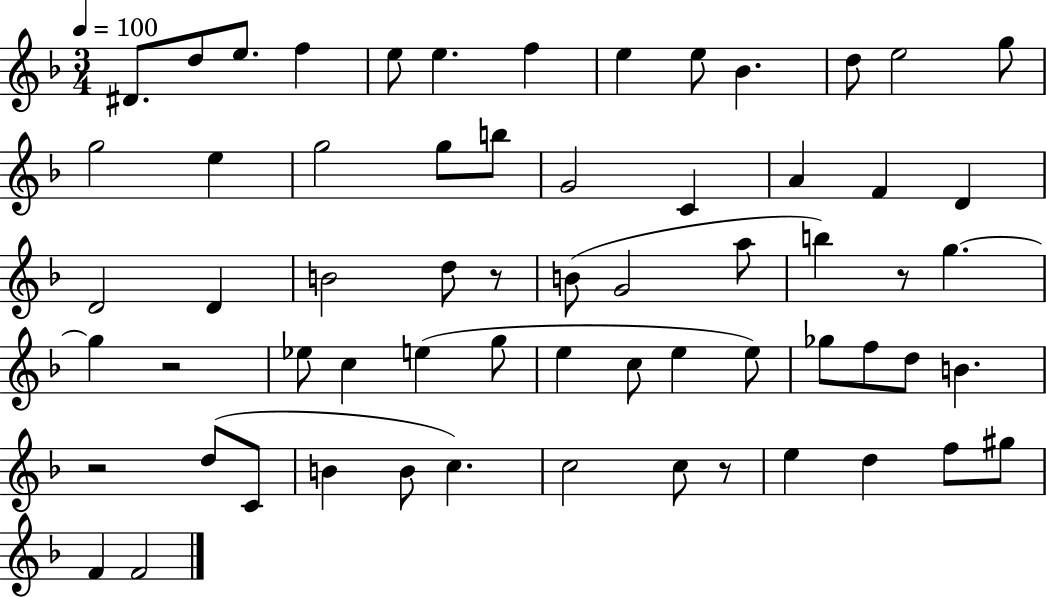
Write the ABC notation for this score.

X:1
T:
M:3/4
L:1/8
Q:1/4=100
K:F
^D3/2 =d e3/2 f2 | e e3 f2 | e2 e B3 | d e4 g |
g4 e2 | g4 g =b | G4 C2 | A2 F2 D2 |
D4 D2 | =B4 d z | (=B G4 a | =b2) z g3- |
g2 z4 | _e c2 (=e2 g | e2 c e2 e) | _g f d =B3 |
z4 (d C | =B2 =B c3) | c4 c z | e2 d2 f ^g |
F2 F4 |]